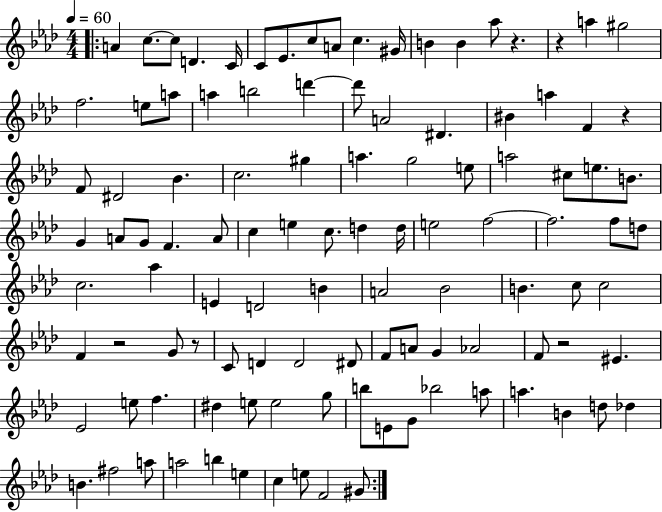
{
  \clef treble
  \numericTimeSignature
  \time 4/4
  \key aes \major
  \tempo 4 = 60
  \repeat volta 2 { \bar ".|:" a'4 c''8.~ c''8 d'4. c'16 | c'8 ees'8. c''8 a'8 c''4. gis'16 | b'4 b'4 aes''8 r4. | r4 a''4 gis''2 | \break f''2. e''8 a''8 | a''4 b''2 d'''4~ | d'''8 a'2 dis'4. | bis'4 a''4 f'4 r4 | \break f'8 dis'2 bes'4. | c''2. gis''4 | a''4. g''2 e''8 | a''2 cis''8 e''8. b'8. | \break g'4 a'8 g'8 f'4. a'8 | c''4 e''4 c''8. d''4 d''16 | e''2 f''2~ | f''2. f''8 d''8 | \break c''2. aes''4 | e'4 d'2 b'4 | a'2 bes'2 | b'4. c''8 c''2 | \break f'4 r2 g'8 r8 | c'8 d'4 d'2 dis'8 | f'8 a'8 g'4 aes'2 | f'8 r2 eis'4. | \break ees'2 e''8 f''4. | dis''4 e''8 e''2 g''8 | b''8 e'8 g'8 bes''2 a''8 | a''4. b'4 d''8 des''4 | \break b'4. fis''2 a''8 | a''2 b''4 e''4 | c''4 e''8 f'2 gis'8 | }
}